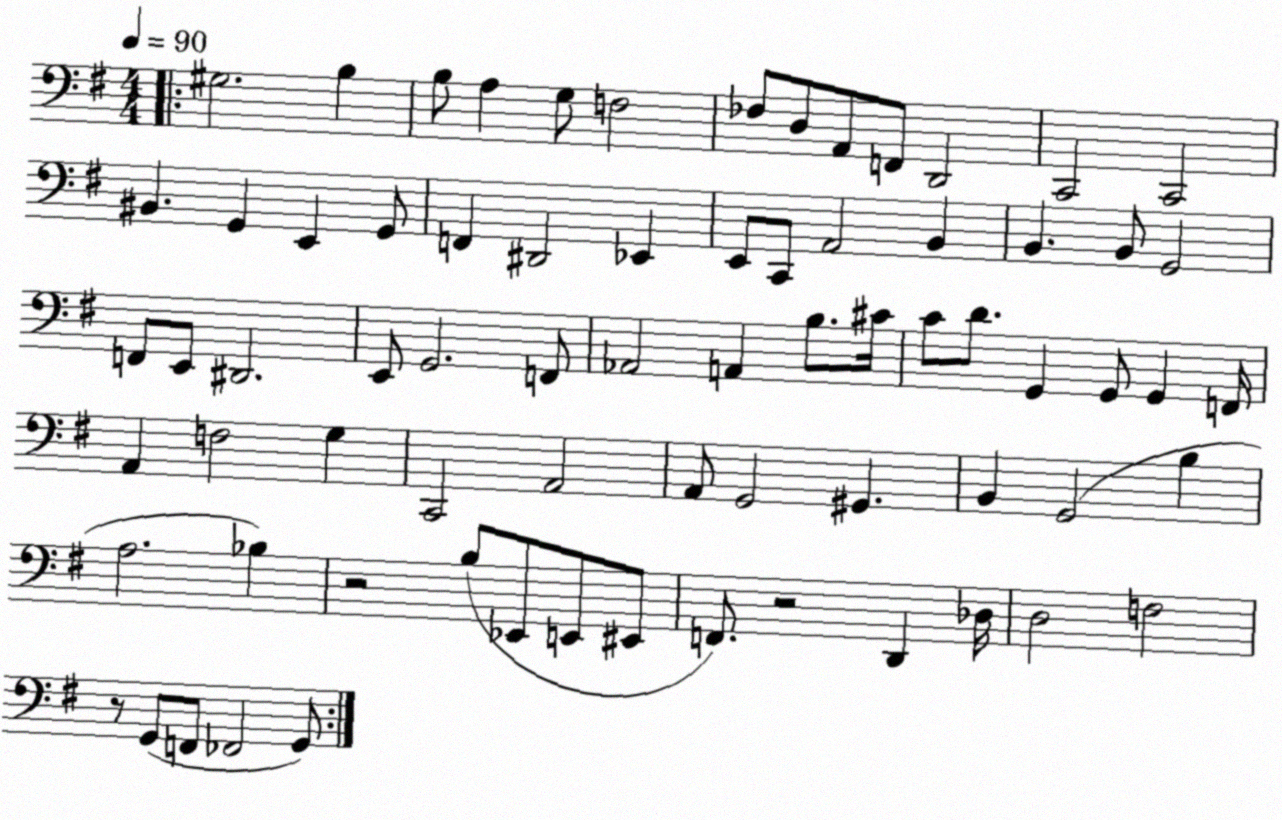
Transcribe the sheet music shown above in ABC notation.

X:1
T:
M:4/4
L:1/8
Q:1/4=90
K:G clef=bass
|: ^G,6 B,2 | B, A,2 G, =F,4 | _F, D, A,, =F,, D,,4 | C,,4 C,,4 |
^B,,3 G,,2 E,,2 G,, | =F,,2 ^D,,4 _E,,2 | E,, C,, A,,4 B,,2 | B,,3 B,, G,,4 |
=F,, E,, ^D,,6 | E,, G,,6 =F,, | _A,,4 =A,,2 B,3/2 ^C/2 | C D3/2 G,,2 G,, G,,2 =F,,/2 |
A,,2 =F,4 G,2 | C,,4 A,,4 | A,, G,,4 ^G,,3 | B,,2 (G,,4 B,2 |
A,6 _B,2) | z4 (B, _E,, =E,, ^E,, | =F,,3/2) z4 D,,2 _D,/2 | D,4 =F,4 |
z (G,, =F,, _F,,4 G,,) :|